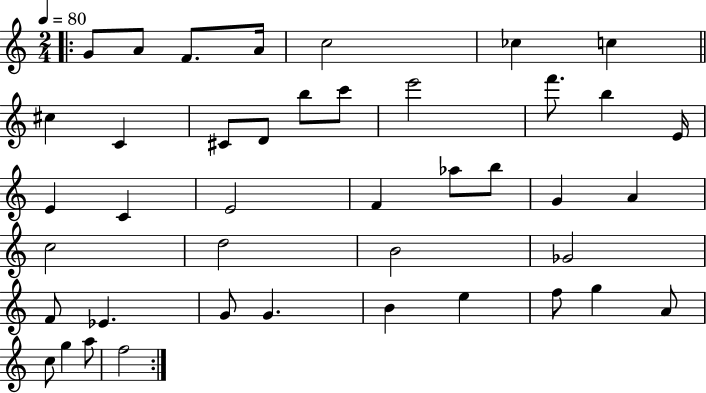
{
  \clef treble
  \numericTimeSignature
  \time 2/4
  \key c \major
  \tempo 4 = 80
  \repeat volta 2 { \bar ".|:" g'8 a'8 f'8. a'16 | c''2 | ces''4 c''4 | \bar "||" \break \key c \major cis''4 c'4 | cis'8 d'8 b''8 c'''8 | e'''2 | f'''8. b''4 e'16 | \break e'4 c'4 | e'2 | f'4 aes''8 b''8 | g'4 a'4 | \break c''2 | d''2 | b'2 | ges'2 | \break f'8 ees'4. | g'8 g'4. | b'4 e''4 | f''8 g''4 a'8 | \break c''8 g''4 a''8 | f''2 | }
}